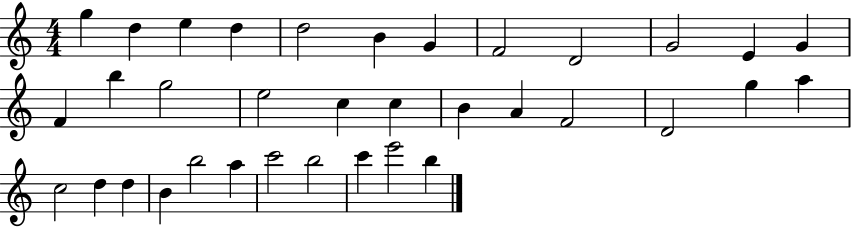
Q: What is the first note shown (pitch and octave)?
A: G5